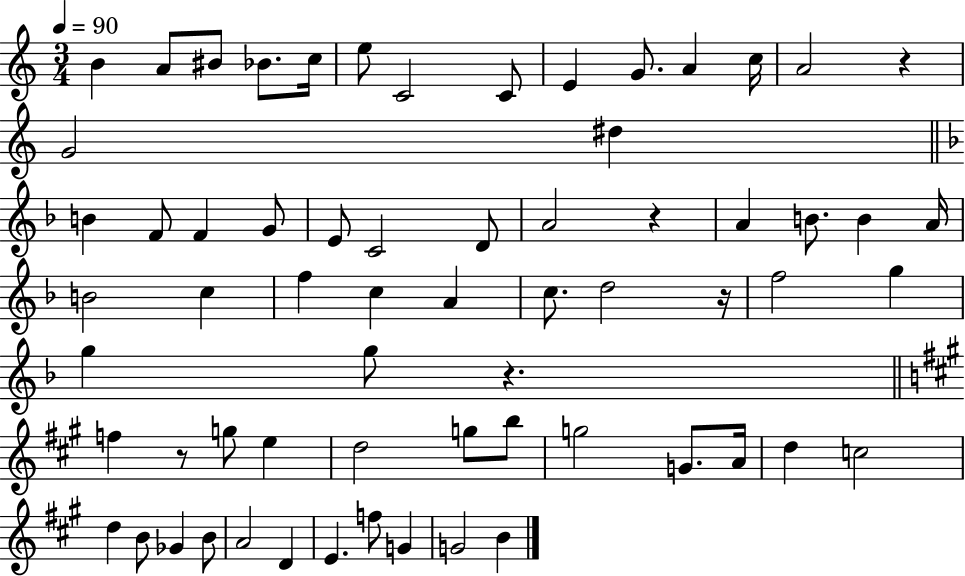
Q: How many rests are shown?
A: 5